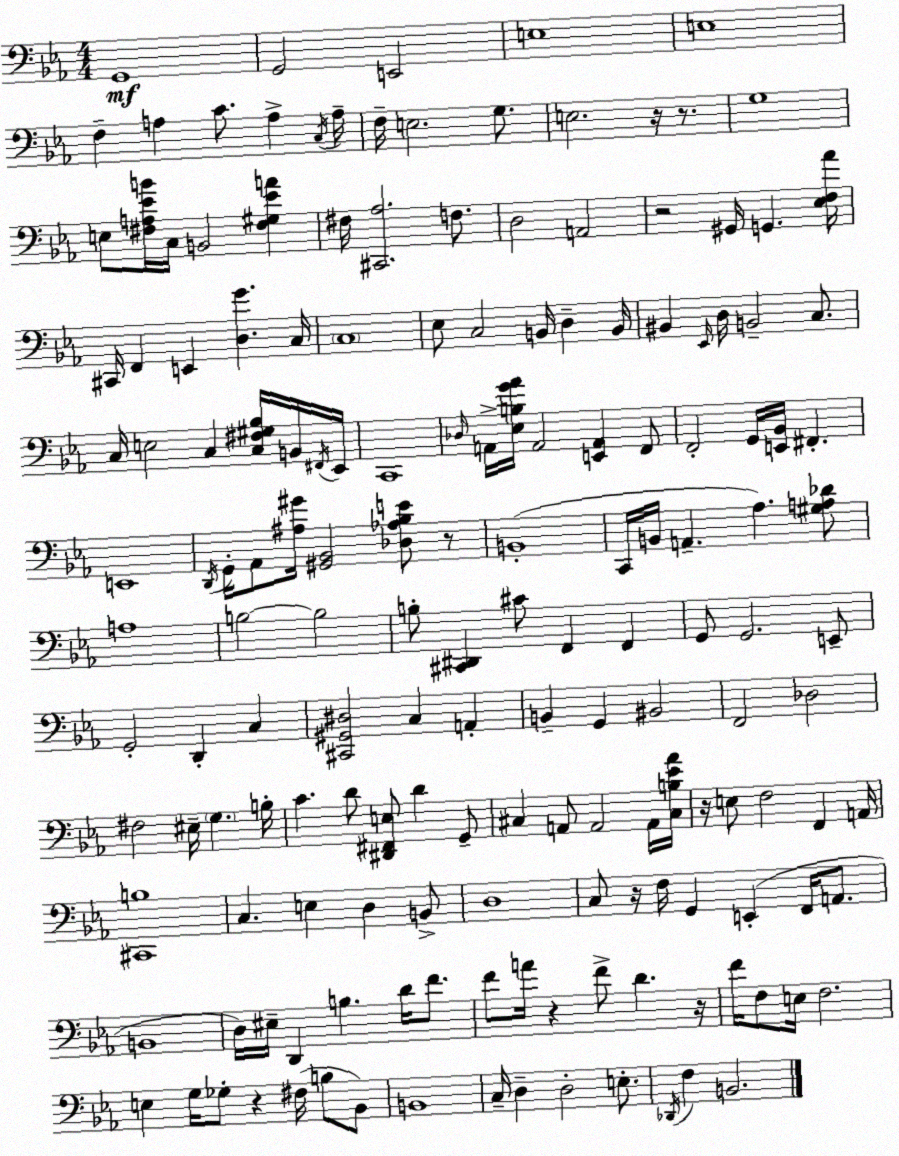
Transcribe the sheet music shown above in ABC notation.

X:1
T:
M:4/4
L:1/8
K:Cm clef=bass
!mf!G,,8 | G,,4 =E,,4 | =E,8 | =E,8 |
!tenuto!F,2 =A,2 C3/2 !accent!=A,2 {/C,/2} !tenuto!=A,/2 | !tenuto!F,/2 =E,6 G,3/2 | =E,6 z/2 z3/2 | G,8 |
=E, [^F,=A,_E=B]/2 C,/2 =B,,4 [^F,^G,_E=A]2 | ^F,/2 [^C,,A,]6 =F,3/2 | D,4 =A,,4 | z4 ^G,,/2 =G,,3 [E,F,A]/2 |
^C,,/2 F,,2 =E,,2 [D,G]3 =C,/2 | C,8 | E, C,4 =B,,/2 !tenuto!D,2 =B,,/2 | ^B,,2 {E,,/2} D,/2 !tenuto!=B,,4 C,3/2 |
C,/2 =E,4 C,2 [C,^F,^G,B,]/2 =B,,/2 {/^F,,/2} _E,,/2 | C,,8 | {_D,/2} !accent!=A,,/2 [E,=B,G_A]/2 =A,,4 [=E,,=A,,]2 F,, | .F,,4 G,,/2 [=E,,B,,]/2 .^F,,3 |
=E,,8 | {/D,,/2} .G,,/2 A,, [^A,^G]/2 [^G,,B,,]4 [_D,_A,B,=E] z | (.=B,,8 | C,,/2 =B,,/2 !tenuto!=A,,3 _A,3) [^G,=A,_D] |
=A,8 | =B,4- =B,4 | .=B, [^C,,^D,,]2 ^C F,,2 F,,2 | G,, G,,6 !tenuto!=E,, |
.G,,4 .D,,2 C,2 | [^C,,^G,,^D,]4 =C,2 .=A,,2 | !tenuto!=B,,2 G,,2 ^B,,4 | F,,4 _D,4 |
^F,4 !tenuto!^E,/2 G,3 .=B,/2 | C3 D [^D,,^F,,=E,] =D2 !tenuto!G,, | ^C,2 =A,, =A,,4 =A,,/2 [^C,=B,E_A]/2 | z/2 =E, F,4 F,,2 =A,,/2 |
[^C,,=B,]8 | C,3 =E,2 D,2 !accent!=B,, | D,8 | C, z/2 F,/2 G,,2 (.=E,,2 F,,/2 =A,,3/2 |
=B,,8 | D,/2) !tenuto!^E,/2 D,,2 =B,3 D/2 F3/2 | F =A/2 z2 !accent!F D3 z/2 | F/2 F, =E,/2 F,6 |
=E,2 G,/2 ._G, z2 (^F,/2 =B, _B,,) | =B,,8 | !tenuto!C,/2 !tenuto!D,2 .D,4 .=E,3/2 | {/_D,,/2} F,2 =B,,6 |]